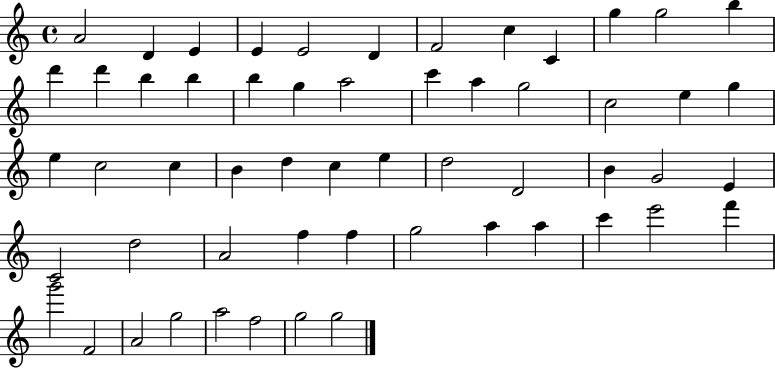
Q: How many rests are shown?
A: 0